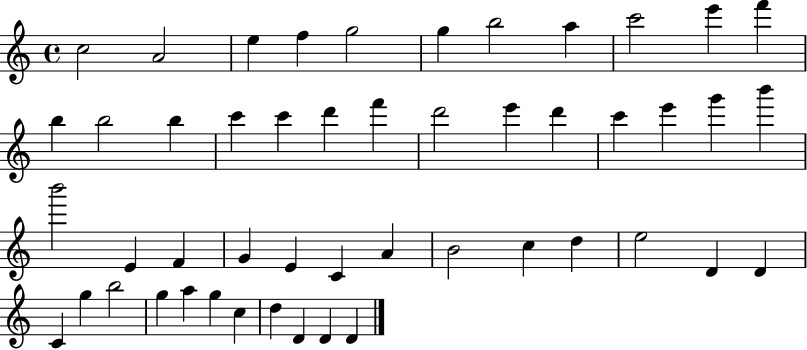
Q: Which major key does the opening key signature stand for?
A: C major